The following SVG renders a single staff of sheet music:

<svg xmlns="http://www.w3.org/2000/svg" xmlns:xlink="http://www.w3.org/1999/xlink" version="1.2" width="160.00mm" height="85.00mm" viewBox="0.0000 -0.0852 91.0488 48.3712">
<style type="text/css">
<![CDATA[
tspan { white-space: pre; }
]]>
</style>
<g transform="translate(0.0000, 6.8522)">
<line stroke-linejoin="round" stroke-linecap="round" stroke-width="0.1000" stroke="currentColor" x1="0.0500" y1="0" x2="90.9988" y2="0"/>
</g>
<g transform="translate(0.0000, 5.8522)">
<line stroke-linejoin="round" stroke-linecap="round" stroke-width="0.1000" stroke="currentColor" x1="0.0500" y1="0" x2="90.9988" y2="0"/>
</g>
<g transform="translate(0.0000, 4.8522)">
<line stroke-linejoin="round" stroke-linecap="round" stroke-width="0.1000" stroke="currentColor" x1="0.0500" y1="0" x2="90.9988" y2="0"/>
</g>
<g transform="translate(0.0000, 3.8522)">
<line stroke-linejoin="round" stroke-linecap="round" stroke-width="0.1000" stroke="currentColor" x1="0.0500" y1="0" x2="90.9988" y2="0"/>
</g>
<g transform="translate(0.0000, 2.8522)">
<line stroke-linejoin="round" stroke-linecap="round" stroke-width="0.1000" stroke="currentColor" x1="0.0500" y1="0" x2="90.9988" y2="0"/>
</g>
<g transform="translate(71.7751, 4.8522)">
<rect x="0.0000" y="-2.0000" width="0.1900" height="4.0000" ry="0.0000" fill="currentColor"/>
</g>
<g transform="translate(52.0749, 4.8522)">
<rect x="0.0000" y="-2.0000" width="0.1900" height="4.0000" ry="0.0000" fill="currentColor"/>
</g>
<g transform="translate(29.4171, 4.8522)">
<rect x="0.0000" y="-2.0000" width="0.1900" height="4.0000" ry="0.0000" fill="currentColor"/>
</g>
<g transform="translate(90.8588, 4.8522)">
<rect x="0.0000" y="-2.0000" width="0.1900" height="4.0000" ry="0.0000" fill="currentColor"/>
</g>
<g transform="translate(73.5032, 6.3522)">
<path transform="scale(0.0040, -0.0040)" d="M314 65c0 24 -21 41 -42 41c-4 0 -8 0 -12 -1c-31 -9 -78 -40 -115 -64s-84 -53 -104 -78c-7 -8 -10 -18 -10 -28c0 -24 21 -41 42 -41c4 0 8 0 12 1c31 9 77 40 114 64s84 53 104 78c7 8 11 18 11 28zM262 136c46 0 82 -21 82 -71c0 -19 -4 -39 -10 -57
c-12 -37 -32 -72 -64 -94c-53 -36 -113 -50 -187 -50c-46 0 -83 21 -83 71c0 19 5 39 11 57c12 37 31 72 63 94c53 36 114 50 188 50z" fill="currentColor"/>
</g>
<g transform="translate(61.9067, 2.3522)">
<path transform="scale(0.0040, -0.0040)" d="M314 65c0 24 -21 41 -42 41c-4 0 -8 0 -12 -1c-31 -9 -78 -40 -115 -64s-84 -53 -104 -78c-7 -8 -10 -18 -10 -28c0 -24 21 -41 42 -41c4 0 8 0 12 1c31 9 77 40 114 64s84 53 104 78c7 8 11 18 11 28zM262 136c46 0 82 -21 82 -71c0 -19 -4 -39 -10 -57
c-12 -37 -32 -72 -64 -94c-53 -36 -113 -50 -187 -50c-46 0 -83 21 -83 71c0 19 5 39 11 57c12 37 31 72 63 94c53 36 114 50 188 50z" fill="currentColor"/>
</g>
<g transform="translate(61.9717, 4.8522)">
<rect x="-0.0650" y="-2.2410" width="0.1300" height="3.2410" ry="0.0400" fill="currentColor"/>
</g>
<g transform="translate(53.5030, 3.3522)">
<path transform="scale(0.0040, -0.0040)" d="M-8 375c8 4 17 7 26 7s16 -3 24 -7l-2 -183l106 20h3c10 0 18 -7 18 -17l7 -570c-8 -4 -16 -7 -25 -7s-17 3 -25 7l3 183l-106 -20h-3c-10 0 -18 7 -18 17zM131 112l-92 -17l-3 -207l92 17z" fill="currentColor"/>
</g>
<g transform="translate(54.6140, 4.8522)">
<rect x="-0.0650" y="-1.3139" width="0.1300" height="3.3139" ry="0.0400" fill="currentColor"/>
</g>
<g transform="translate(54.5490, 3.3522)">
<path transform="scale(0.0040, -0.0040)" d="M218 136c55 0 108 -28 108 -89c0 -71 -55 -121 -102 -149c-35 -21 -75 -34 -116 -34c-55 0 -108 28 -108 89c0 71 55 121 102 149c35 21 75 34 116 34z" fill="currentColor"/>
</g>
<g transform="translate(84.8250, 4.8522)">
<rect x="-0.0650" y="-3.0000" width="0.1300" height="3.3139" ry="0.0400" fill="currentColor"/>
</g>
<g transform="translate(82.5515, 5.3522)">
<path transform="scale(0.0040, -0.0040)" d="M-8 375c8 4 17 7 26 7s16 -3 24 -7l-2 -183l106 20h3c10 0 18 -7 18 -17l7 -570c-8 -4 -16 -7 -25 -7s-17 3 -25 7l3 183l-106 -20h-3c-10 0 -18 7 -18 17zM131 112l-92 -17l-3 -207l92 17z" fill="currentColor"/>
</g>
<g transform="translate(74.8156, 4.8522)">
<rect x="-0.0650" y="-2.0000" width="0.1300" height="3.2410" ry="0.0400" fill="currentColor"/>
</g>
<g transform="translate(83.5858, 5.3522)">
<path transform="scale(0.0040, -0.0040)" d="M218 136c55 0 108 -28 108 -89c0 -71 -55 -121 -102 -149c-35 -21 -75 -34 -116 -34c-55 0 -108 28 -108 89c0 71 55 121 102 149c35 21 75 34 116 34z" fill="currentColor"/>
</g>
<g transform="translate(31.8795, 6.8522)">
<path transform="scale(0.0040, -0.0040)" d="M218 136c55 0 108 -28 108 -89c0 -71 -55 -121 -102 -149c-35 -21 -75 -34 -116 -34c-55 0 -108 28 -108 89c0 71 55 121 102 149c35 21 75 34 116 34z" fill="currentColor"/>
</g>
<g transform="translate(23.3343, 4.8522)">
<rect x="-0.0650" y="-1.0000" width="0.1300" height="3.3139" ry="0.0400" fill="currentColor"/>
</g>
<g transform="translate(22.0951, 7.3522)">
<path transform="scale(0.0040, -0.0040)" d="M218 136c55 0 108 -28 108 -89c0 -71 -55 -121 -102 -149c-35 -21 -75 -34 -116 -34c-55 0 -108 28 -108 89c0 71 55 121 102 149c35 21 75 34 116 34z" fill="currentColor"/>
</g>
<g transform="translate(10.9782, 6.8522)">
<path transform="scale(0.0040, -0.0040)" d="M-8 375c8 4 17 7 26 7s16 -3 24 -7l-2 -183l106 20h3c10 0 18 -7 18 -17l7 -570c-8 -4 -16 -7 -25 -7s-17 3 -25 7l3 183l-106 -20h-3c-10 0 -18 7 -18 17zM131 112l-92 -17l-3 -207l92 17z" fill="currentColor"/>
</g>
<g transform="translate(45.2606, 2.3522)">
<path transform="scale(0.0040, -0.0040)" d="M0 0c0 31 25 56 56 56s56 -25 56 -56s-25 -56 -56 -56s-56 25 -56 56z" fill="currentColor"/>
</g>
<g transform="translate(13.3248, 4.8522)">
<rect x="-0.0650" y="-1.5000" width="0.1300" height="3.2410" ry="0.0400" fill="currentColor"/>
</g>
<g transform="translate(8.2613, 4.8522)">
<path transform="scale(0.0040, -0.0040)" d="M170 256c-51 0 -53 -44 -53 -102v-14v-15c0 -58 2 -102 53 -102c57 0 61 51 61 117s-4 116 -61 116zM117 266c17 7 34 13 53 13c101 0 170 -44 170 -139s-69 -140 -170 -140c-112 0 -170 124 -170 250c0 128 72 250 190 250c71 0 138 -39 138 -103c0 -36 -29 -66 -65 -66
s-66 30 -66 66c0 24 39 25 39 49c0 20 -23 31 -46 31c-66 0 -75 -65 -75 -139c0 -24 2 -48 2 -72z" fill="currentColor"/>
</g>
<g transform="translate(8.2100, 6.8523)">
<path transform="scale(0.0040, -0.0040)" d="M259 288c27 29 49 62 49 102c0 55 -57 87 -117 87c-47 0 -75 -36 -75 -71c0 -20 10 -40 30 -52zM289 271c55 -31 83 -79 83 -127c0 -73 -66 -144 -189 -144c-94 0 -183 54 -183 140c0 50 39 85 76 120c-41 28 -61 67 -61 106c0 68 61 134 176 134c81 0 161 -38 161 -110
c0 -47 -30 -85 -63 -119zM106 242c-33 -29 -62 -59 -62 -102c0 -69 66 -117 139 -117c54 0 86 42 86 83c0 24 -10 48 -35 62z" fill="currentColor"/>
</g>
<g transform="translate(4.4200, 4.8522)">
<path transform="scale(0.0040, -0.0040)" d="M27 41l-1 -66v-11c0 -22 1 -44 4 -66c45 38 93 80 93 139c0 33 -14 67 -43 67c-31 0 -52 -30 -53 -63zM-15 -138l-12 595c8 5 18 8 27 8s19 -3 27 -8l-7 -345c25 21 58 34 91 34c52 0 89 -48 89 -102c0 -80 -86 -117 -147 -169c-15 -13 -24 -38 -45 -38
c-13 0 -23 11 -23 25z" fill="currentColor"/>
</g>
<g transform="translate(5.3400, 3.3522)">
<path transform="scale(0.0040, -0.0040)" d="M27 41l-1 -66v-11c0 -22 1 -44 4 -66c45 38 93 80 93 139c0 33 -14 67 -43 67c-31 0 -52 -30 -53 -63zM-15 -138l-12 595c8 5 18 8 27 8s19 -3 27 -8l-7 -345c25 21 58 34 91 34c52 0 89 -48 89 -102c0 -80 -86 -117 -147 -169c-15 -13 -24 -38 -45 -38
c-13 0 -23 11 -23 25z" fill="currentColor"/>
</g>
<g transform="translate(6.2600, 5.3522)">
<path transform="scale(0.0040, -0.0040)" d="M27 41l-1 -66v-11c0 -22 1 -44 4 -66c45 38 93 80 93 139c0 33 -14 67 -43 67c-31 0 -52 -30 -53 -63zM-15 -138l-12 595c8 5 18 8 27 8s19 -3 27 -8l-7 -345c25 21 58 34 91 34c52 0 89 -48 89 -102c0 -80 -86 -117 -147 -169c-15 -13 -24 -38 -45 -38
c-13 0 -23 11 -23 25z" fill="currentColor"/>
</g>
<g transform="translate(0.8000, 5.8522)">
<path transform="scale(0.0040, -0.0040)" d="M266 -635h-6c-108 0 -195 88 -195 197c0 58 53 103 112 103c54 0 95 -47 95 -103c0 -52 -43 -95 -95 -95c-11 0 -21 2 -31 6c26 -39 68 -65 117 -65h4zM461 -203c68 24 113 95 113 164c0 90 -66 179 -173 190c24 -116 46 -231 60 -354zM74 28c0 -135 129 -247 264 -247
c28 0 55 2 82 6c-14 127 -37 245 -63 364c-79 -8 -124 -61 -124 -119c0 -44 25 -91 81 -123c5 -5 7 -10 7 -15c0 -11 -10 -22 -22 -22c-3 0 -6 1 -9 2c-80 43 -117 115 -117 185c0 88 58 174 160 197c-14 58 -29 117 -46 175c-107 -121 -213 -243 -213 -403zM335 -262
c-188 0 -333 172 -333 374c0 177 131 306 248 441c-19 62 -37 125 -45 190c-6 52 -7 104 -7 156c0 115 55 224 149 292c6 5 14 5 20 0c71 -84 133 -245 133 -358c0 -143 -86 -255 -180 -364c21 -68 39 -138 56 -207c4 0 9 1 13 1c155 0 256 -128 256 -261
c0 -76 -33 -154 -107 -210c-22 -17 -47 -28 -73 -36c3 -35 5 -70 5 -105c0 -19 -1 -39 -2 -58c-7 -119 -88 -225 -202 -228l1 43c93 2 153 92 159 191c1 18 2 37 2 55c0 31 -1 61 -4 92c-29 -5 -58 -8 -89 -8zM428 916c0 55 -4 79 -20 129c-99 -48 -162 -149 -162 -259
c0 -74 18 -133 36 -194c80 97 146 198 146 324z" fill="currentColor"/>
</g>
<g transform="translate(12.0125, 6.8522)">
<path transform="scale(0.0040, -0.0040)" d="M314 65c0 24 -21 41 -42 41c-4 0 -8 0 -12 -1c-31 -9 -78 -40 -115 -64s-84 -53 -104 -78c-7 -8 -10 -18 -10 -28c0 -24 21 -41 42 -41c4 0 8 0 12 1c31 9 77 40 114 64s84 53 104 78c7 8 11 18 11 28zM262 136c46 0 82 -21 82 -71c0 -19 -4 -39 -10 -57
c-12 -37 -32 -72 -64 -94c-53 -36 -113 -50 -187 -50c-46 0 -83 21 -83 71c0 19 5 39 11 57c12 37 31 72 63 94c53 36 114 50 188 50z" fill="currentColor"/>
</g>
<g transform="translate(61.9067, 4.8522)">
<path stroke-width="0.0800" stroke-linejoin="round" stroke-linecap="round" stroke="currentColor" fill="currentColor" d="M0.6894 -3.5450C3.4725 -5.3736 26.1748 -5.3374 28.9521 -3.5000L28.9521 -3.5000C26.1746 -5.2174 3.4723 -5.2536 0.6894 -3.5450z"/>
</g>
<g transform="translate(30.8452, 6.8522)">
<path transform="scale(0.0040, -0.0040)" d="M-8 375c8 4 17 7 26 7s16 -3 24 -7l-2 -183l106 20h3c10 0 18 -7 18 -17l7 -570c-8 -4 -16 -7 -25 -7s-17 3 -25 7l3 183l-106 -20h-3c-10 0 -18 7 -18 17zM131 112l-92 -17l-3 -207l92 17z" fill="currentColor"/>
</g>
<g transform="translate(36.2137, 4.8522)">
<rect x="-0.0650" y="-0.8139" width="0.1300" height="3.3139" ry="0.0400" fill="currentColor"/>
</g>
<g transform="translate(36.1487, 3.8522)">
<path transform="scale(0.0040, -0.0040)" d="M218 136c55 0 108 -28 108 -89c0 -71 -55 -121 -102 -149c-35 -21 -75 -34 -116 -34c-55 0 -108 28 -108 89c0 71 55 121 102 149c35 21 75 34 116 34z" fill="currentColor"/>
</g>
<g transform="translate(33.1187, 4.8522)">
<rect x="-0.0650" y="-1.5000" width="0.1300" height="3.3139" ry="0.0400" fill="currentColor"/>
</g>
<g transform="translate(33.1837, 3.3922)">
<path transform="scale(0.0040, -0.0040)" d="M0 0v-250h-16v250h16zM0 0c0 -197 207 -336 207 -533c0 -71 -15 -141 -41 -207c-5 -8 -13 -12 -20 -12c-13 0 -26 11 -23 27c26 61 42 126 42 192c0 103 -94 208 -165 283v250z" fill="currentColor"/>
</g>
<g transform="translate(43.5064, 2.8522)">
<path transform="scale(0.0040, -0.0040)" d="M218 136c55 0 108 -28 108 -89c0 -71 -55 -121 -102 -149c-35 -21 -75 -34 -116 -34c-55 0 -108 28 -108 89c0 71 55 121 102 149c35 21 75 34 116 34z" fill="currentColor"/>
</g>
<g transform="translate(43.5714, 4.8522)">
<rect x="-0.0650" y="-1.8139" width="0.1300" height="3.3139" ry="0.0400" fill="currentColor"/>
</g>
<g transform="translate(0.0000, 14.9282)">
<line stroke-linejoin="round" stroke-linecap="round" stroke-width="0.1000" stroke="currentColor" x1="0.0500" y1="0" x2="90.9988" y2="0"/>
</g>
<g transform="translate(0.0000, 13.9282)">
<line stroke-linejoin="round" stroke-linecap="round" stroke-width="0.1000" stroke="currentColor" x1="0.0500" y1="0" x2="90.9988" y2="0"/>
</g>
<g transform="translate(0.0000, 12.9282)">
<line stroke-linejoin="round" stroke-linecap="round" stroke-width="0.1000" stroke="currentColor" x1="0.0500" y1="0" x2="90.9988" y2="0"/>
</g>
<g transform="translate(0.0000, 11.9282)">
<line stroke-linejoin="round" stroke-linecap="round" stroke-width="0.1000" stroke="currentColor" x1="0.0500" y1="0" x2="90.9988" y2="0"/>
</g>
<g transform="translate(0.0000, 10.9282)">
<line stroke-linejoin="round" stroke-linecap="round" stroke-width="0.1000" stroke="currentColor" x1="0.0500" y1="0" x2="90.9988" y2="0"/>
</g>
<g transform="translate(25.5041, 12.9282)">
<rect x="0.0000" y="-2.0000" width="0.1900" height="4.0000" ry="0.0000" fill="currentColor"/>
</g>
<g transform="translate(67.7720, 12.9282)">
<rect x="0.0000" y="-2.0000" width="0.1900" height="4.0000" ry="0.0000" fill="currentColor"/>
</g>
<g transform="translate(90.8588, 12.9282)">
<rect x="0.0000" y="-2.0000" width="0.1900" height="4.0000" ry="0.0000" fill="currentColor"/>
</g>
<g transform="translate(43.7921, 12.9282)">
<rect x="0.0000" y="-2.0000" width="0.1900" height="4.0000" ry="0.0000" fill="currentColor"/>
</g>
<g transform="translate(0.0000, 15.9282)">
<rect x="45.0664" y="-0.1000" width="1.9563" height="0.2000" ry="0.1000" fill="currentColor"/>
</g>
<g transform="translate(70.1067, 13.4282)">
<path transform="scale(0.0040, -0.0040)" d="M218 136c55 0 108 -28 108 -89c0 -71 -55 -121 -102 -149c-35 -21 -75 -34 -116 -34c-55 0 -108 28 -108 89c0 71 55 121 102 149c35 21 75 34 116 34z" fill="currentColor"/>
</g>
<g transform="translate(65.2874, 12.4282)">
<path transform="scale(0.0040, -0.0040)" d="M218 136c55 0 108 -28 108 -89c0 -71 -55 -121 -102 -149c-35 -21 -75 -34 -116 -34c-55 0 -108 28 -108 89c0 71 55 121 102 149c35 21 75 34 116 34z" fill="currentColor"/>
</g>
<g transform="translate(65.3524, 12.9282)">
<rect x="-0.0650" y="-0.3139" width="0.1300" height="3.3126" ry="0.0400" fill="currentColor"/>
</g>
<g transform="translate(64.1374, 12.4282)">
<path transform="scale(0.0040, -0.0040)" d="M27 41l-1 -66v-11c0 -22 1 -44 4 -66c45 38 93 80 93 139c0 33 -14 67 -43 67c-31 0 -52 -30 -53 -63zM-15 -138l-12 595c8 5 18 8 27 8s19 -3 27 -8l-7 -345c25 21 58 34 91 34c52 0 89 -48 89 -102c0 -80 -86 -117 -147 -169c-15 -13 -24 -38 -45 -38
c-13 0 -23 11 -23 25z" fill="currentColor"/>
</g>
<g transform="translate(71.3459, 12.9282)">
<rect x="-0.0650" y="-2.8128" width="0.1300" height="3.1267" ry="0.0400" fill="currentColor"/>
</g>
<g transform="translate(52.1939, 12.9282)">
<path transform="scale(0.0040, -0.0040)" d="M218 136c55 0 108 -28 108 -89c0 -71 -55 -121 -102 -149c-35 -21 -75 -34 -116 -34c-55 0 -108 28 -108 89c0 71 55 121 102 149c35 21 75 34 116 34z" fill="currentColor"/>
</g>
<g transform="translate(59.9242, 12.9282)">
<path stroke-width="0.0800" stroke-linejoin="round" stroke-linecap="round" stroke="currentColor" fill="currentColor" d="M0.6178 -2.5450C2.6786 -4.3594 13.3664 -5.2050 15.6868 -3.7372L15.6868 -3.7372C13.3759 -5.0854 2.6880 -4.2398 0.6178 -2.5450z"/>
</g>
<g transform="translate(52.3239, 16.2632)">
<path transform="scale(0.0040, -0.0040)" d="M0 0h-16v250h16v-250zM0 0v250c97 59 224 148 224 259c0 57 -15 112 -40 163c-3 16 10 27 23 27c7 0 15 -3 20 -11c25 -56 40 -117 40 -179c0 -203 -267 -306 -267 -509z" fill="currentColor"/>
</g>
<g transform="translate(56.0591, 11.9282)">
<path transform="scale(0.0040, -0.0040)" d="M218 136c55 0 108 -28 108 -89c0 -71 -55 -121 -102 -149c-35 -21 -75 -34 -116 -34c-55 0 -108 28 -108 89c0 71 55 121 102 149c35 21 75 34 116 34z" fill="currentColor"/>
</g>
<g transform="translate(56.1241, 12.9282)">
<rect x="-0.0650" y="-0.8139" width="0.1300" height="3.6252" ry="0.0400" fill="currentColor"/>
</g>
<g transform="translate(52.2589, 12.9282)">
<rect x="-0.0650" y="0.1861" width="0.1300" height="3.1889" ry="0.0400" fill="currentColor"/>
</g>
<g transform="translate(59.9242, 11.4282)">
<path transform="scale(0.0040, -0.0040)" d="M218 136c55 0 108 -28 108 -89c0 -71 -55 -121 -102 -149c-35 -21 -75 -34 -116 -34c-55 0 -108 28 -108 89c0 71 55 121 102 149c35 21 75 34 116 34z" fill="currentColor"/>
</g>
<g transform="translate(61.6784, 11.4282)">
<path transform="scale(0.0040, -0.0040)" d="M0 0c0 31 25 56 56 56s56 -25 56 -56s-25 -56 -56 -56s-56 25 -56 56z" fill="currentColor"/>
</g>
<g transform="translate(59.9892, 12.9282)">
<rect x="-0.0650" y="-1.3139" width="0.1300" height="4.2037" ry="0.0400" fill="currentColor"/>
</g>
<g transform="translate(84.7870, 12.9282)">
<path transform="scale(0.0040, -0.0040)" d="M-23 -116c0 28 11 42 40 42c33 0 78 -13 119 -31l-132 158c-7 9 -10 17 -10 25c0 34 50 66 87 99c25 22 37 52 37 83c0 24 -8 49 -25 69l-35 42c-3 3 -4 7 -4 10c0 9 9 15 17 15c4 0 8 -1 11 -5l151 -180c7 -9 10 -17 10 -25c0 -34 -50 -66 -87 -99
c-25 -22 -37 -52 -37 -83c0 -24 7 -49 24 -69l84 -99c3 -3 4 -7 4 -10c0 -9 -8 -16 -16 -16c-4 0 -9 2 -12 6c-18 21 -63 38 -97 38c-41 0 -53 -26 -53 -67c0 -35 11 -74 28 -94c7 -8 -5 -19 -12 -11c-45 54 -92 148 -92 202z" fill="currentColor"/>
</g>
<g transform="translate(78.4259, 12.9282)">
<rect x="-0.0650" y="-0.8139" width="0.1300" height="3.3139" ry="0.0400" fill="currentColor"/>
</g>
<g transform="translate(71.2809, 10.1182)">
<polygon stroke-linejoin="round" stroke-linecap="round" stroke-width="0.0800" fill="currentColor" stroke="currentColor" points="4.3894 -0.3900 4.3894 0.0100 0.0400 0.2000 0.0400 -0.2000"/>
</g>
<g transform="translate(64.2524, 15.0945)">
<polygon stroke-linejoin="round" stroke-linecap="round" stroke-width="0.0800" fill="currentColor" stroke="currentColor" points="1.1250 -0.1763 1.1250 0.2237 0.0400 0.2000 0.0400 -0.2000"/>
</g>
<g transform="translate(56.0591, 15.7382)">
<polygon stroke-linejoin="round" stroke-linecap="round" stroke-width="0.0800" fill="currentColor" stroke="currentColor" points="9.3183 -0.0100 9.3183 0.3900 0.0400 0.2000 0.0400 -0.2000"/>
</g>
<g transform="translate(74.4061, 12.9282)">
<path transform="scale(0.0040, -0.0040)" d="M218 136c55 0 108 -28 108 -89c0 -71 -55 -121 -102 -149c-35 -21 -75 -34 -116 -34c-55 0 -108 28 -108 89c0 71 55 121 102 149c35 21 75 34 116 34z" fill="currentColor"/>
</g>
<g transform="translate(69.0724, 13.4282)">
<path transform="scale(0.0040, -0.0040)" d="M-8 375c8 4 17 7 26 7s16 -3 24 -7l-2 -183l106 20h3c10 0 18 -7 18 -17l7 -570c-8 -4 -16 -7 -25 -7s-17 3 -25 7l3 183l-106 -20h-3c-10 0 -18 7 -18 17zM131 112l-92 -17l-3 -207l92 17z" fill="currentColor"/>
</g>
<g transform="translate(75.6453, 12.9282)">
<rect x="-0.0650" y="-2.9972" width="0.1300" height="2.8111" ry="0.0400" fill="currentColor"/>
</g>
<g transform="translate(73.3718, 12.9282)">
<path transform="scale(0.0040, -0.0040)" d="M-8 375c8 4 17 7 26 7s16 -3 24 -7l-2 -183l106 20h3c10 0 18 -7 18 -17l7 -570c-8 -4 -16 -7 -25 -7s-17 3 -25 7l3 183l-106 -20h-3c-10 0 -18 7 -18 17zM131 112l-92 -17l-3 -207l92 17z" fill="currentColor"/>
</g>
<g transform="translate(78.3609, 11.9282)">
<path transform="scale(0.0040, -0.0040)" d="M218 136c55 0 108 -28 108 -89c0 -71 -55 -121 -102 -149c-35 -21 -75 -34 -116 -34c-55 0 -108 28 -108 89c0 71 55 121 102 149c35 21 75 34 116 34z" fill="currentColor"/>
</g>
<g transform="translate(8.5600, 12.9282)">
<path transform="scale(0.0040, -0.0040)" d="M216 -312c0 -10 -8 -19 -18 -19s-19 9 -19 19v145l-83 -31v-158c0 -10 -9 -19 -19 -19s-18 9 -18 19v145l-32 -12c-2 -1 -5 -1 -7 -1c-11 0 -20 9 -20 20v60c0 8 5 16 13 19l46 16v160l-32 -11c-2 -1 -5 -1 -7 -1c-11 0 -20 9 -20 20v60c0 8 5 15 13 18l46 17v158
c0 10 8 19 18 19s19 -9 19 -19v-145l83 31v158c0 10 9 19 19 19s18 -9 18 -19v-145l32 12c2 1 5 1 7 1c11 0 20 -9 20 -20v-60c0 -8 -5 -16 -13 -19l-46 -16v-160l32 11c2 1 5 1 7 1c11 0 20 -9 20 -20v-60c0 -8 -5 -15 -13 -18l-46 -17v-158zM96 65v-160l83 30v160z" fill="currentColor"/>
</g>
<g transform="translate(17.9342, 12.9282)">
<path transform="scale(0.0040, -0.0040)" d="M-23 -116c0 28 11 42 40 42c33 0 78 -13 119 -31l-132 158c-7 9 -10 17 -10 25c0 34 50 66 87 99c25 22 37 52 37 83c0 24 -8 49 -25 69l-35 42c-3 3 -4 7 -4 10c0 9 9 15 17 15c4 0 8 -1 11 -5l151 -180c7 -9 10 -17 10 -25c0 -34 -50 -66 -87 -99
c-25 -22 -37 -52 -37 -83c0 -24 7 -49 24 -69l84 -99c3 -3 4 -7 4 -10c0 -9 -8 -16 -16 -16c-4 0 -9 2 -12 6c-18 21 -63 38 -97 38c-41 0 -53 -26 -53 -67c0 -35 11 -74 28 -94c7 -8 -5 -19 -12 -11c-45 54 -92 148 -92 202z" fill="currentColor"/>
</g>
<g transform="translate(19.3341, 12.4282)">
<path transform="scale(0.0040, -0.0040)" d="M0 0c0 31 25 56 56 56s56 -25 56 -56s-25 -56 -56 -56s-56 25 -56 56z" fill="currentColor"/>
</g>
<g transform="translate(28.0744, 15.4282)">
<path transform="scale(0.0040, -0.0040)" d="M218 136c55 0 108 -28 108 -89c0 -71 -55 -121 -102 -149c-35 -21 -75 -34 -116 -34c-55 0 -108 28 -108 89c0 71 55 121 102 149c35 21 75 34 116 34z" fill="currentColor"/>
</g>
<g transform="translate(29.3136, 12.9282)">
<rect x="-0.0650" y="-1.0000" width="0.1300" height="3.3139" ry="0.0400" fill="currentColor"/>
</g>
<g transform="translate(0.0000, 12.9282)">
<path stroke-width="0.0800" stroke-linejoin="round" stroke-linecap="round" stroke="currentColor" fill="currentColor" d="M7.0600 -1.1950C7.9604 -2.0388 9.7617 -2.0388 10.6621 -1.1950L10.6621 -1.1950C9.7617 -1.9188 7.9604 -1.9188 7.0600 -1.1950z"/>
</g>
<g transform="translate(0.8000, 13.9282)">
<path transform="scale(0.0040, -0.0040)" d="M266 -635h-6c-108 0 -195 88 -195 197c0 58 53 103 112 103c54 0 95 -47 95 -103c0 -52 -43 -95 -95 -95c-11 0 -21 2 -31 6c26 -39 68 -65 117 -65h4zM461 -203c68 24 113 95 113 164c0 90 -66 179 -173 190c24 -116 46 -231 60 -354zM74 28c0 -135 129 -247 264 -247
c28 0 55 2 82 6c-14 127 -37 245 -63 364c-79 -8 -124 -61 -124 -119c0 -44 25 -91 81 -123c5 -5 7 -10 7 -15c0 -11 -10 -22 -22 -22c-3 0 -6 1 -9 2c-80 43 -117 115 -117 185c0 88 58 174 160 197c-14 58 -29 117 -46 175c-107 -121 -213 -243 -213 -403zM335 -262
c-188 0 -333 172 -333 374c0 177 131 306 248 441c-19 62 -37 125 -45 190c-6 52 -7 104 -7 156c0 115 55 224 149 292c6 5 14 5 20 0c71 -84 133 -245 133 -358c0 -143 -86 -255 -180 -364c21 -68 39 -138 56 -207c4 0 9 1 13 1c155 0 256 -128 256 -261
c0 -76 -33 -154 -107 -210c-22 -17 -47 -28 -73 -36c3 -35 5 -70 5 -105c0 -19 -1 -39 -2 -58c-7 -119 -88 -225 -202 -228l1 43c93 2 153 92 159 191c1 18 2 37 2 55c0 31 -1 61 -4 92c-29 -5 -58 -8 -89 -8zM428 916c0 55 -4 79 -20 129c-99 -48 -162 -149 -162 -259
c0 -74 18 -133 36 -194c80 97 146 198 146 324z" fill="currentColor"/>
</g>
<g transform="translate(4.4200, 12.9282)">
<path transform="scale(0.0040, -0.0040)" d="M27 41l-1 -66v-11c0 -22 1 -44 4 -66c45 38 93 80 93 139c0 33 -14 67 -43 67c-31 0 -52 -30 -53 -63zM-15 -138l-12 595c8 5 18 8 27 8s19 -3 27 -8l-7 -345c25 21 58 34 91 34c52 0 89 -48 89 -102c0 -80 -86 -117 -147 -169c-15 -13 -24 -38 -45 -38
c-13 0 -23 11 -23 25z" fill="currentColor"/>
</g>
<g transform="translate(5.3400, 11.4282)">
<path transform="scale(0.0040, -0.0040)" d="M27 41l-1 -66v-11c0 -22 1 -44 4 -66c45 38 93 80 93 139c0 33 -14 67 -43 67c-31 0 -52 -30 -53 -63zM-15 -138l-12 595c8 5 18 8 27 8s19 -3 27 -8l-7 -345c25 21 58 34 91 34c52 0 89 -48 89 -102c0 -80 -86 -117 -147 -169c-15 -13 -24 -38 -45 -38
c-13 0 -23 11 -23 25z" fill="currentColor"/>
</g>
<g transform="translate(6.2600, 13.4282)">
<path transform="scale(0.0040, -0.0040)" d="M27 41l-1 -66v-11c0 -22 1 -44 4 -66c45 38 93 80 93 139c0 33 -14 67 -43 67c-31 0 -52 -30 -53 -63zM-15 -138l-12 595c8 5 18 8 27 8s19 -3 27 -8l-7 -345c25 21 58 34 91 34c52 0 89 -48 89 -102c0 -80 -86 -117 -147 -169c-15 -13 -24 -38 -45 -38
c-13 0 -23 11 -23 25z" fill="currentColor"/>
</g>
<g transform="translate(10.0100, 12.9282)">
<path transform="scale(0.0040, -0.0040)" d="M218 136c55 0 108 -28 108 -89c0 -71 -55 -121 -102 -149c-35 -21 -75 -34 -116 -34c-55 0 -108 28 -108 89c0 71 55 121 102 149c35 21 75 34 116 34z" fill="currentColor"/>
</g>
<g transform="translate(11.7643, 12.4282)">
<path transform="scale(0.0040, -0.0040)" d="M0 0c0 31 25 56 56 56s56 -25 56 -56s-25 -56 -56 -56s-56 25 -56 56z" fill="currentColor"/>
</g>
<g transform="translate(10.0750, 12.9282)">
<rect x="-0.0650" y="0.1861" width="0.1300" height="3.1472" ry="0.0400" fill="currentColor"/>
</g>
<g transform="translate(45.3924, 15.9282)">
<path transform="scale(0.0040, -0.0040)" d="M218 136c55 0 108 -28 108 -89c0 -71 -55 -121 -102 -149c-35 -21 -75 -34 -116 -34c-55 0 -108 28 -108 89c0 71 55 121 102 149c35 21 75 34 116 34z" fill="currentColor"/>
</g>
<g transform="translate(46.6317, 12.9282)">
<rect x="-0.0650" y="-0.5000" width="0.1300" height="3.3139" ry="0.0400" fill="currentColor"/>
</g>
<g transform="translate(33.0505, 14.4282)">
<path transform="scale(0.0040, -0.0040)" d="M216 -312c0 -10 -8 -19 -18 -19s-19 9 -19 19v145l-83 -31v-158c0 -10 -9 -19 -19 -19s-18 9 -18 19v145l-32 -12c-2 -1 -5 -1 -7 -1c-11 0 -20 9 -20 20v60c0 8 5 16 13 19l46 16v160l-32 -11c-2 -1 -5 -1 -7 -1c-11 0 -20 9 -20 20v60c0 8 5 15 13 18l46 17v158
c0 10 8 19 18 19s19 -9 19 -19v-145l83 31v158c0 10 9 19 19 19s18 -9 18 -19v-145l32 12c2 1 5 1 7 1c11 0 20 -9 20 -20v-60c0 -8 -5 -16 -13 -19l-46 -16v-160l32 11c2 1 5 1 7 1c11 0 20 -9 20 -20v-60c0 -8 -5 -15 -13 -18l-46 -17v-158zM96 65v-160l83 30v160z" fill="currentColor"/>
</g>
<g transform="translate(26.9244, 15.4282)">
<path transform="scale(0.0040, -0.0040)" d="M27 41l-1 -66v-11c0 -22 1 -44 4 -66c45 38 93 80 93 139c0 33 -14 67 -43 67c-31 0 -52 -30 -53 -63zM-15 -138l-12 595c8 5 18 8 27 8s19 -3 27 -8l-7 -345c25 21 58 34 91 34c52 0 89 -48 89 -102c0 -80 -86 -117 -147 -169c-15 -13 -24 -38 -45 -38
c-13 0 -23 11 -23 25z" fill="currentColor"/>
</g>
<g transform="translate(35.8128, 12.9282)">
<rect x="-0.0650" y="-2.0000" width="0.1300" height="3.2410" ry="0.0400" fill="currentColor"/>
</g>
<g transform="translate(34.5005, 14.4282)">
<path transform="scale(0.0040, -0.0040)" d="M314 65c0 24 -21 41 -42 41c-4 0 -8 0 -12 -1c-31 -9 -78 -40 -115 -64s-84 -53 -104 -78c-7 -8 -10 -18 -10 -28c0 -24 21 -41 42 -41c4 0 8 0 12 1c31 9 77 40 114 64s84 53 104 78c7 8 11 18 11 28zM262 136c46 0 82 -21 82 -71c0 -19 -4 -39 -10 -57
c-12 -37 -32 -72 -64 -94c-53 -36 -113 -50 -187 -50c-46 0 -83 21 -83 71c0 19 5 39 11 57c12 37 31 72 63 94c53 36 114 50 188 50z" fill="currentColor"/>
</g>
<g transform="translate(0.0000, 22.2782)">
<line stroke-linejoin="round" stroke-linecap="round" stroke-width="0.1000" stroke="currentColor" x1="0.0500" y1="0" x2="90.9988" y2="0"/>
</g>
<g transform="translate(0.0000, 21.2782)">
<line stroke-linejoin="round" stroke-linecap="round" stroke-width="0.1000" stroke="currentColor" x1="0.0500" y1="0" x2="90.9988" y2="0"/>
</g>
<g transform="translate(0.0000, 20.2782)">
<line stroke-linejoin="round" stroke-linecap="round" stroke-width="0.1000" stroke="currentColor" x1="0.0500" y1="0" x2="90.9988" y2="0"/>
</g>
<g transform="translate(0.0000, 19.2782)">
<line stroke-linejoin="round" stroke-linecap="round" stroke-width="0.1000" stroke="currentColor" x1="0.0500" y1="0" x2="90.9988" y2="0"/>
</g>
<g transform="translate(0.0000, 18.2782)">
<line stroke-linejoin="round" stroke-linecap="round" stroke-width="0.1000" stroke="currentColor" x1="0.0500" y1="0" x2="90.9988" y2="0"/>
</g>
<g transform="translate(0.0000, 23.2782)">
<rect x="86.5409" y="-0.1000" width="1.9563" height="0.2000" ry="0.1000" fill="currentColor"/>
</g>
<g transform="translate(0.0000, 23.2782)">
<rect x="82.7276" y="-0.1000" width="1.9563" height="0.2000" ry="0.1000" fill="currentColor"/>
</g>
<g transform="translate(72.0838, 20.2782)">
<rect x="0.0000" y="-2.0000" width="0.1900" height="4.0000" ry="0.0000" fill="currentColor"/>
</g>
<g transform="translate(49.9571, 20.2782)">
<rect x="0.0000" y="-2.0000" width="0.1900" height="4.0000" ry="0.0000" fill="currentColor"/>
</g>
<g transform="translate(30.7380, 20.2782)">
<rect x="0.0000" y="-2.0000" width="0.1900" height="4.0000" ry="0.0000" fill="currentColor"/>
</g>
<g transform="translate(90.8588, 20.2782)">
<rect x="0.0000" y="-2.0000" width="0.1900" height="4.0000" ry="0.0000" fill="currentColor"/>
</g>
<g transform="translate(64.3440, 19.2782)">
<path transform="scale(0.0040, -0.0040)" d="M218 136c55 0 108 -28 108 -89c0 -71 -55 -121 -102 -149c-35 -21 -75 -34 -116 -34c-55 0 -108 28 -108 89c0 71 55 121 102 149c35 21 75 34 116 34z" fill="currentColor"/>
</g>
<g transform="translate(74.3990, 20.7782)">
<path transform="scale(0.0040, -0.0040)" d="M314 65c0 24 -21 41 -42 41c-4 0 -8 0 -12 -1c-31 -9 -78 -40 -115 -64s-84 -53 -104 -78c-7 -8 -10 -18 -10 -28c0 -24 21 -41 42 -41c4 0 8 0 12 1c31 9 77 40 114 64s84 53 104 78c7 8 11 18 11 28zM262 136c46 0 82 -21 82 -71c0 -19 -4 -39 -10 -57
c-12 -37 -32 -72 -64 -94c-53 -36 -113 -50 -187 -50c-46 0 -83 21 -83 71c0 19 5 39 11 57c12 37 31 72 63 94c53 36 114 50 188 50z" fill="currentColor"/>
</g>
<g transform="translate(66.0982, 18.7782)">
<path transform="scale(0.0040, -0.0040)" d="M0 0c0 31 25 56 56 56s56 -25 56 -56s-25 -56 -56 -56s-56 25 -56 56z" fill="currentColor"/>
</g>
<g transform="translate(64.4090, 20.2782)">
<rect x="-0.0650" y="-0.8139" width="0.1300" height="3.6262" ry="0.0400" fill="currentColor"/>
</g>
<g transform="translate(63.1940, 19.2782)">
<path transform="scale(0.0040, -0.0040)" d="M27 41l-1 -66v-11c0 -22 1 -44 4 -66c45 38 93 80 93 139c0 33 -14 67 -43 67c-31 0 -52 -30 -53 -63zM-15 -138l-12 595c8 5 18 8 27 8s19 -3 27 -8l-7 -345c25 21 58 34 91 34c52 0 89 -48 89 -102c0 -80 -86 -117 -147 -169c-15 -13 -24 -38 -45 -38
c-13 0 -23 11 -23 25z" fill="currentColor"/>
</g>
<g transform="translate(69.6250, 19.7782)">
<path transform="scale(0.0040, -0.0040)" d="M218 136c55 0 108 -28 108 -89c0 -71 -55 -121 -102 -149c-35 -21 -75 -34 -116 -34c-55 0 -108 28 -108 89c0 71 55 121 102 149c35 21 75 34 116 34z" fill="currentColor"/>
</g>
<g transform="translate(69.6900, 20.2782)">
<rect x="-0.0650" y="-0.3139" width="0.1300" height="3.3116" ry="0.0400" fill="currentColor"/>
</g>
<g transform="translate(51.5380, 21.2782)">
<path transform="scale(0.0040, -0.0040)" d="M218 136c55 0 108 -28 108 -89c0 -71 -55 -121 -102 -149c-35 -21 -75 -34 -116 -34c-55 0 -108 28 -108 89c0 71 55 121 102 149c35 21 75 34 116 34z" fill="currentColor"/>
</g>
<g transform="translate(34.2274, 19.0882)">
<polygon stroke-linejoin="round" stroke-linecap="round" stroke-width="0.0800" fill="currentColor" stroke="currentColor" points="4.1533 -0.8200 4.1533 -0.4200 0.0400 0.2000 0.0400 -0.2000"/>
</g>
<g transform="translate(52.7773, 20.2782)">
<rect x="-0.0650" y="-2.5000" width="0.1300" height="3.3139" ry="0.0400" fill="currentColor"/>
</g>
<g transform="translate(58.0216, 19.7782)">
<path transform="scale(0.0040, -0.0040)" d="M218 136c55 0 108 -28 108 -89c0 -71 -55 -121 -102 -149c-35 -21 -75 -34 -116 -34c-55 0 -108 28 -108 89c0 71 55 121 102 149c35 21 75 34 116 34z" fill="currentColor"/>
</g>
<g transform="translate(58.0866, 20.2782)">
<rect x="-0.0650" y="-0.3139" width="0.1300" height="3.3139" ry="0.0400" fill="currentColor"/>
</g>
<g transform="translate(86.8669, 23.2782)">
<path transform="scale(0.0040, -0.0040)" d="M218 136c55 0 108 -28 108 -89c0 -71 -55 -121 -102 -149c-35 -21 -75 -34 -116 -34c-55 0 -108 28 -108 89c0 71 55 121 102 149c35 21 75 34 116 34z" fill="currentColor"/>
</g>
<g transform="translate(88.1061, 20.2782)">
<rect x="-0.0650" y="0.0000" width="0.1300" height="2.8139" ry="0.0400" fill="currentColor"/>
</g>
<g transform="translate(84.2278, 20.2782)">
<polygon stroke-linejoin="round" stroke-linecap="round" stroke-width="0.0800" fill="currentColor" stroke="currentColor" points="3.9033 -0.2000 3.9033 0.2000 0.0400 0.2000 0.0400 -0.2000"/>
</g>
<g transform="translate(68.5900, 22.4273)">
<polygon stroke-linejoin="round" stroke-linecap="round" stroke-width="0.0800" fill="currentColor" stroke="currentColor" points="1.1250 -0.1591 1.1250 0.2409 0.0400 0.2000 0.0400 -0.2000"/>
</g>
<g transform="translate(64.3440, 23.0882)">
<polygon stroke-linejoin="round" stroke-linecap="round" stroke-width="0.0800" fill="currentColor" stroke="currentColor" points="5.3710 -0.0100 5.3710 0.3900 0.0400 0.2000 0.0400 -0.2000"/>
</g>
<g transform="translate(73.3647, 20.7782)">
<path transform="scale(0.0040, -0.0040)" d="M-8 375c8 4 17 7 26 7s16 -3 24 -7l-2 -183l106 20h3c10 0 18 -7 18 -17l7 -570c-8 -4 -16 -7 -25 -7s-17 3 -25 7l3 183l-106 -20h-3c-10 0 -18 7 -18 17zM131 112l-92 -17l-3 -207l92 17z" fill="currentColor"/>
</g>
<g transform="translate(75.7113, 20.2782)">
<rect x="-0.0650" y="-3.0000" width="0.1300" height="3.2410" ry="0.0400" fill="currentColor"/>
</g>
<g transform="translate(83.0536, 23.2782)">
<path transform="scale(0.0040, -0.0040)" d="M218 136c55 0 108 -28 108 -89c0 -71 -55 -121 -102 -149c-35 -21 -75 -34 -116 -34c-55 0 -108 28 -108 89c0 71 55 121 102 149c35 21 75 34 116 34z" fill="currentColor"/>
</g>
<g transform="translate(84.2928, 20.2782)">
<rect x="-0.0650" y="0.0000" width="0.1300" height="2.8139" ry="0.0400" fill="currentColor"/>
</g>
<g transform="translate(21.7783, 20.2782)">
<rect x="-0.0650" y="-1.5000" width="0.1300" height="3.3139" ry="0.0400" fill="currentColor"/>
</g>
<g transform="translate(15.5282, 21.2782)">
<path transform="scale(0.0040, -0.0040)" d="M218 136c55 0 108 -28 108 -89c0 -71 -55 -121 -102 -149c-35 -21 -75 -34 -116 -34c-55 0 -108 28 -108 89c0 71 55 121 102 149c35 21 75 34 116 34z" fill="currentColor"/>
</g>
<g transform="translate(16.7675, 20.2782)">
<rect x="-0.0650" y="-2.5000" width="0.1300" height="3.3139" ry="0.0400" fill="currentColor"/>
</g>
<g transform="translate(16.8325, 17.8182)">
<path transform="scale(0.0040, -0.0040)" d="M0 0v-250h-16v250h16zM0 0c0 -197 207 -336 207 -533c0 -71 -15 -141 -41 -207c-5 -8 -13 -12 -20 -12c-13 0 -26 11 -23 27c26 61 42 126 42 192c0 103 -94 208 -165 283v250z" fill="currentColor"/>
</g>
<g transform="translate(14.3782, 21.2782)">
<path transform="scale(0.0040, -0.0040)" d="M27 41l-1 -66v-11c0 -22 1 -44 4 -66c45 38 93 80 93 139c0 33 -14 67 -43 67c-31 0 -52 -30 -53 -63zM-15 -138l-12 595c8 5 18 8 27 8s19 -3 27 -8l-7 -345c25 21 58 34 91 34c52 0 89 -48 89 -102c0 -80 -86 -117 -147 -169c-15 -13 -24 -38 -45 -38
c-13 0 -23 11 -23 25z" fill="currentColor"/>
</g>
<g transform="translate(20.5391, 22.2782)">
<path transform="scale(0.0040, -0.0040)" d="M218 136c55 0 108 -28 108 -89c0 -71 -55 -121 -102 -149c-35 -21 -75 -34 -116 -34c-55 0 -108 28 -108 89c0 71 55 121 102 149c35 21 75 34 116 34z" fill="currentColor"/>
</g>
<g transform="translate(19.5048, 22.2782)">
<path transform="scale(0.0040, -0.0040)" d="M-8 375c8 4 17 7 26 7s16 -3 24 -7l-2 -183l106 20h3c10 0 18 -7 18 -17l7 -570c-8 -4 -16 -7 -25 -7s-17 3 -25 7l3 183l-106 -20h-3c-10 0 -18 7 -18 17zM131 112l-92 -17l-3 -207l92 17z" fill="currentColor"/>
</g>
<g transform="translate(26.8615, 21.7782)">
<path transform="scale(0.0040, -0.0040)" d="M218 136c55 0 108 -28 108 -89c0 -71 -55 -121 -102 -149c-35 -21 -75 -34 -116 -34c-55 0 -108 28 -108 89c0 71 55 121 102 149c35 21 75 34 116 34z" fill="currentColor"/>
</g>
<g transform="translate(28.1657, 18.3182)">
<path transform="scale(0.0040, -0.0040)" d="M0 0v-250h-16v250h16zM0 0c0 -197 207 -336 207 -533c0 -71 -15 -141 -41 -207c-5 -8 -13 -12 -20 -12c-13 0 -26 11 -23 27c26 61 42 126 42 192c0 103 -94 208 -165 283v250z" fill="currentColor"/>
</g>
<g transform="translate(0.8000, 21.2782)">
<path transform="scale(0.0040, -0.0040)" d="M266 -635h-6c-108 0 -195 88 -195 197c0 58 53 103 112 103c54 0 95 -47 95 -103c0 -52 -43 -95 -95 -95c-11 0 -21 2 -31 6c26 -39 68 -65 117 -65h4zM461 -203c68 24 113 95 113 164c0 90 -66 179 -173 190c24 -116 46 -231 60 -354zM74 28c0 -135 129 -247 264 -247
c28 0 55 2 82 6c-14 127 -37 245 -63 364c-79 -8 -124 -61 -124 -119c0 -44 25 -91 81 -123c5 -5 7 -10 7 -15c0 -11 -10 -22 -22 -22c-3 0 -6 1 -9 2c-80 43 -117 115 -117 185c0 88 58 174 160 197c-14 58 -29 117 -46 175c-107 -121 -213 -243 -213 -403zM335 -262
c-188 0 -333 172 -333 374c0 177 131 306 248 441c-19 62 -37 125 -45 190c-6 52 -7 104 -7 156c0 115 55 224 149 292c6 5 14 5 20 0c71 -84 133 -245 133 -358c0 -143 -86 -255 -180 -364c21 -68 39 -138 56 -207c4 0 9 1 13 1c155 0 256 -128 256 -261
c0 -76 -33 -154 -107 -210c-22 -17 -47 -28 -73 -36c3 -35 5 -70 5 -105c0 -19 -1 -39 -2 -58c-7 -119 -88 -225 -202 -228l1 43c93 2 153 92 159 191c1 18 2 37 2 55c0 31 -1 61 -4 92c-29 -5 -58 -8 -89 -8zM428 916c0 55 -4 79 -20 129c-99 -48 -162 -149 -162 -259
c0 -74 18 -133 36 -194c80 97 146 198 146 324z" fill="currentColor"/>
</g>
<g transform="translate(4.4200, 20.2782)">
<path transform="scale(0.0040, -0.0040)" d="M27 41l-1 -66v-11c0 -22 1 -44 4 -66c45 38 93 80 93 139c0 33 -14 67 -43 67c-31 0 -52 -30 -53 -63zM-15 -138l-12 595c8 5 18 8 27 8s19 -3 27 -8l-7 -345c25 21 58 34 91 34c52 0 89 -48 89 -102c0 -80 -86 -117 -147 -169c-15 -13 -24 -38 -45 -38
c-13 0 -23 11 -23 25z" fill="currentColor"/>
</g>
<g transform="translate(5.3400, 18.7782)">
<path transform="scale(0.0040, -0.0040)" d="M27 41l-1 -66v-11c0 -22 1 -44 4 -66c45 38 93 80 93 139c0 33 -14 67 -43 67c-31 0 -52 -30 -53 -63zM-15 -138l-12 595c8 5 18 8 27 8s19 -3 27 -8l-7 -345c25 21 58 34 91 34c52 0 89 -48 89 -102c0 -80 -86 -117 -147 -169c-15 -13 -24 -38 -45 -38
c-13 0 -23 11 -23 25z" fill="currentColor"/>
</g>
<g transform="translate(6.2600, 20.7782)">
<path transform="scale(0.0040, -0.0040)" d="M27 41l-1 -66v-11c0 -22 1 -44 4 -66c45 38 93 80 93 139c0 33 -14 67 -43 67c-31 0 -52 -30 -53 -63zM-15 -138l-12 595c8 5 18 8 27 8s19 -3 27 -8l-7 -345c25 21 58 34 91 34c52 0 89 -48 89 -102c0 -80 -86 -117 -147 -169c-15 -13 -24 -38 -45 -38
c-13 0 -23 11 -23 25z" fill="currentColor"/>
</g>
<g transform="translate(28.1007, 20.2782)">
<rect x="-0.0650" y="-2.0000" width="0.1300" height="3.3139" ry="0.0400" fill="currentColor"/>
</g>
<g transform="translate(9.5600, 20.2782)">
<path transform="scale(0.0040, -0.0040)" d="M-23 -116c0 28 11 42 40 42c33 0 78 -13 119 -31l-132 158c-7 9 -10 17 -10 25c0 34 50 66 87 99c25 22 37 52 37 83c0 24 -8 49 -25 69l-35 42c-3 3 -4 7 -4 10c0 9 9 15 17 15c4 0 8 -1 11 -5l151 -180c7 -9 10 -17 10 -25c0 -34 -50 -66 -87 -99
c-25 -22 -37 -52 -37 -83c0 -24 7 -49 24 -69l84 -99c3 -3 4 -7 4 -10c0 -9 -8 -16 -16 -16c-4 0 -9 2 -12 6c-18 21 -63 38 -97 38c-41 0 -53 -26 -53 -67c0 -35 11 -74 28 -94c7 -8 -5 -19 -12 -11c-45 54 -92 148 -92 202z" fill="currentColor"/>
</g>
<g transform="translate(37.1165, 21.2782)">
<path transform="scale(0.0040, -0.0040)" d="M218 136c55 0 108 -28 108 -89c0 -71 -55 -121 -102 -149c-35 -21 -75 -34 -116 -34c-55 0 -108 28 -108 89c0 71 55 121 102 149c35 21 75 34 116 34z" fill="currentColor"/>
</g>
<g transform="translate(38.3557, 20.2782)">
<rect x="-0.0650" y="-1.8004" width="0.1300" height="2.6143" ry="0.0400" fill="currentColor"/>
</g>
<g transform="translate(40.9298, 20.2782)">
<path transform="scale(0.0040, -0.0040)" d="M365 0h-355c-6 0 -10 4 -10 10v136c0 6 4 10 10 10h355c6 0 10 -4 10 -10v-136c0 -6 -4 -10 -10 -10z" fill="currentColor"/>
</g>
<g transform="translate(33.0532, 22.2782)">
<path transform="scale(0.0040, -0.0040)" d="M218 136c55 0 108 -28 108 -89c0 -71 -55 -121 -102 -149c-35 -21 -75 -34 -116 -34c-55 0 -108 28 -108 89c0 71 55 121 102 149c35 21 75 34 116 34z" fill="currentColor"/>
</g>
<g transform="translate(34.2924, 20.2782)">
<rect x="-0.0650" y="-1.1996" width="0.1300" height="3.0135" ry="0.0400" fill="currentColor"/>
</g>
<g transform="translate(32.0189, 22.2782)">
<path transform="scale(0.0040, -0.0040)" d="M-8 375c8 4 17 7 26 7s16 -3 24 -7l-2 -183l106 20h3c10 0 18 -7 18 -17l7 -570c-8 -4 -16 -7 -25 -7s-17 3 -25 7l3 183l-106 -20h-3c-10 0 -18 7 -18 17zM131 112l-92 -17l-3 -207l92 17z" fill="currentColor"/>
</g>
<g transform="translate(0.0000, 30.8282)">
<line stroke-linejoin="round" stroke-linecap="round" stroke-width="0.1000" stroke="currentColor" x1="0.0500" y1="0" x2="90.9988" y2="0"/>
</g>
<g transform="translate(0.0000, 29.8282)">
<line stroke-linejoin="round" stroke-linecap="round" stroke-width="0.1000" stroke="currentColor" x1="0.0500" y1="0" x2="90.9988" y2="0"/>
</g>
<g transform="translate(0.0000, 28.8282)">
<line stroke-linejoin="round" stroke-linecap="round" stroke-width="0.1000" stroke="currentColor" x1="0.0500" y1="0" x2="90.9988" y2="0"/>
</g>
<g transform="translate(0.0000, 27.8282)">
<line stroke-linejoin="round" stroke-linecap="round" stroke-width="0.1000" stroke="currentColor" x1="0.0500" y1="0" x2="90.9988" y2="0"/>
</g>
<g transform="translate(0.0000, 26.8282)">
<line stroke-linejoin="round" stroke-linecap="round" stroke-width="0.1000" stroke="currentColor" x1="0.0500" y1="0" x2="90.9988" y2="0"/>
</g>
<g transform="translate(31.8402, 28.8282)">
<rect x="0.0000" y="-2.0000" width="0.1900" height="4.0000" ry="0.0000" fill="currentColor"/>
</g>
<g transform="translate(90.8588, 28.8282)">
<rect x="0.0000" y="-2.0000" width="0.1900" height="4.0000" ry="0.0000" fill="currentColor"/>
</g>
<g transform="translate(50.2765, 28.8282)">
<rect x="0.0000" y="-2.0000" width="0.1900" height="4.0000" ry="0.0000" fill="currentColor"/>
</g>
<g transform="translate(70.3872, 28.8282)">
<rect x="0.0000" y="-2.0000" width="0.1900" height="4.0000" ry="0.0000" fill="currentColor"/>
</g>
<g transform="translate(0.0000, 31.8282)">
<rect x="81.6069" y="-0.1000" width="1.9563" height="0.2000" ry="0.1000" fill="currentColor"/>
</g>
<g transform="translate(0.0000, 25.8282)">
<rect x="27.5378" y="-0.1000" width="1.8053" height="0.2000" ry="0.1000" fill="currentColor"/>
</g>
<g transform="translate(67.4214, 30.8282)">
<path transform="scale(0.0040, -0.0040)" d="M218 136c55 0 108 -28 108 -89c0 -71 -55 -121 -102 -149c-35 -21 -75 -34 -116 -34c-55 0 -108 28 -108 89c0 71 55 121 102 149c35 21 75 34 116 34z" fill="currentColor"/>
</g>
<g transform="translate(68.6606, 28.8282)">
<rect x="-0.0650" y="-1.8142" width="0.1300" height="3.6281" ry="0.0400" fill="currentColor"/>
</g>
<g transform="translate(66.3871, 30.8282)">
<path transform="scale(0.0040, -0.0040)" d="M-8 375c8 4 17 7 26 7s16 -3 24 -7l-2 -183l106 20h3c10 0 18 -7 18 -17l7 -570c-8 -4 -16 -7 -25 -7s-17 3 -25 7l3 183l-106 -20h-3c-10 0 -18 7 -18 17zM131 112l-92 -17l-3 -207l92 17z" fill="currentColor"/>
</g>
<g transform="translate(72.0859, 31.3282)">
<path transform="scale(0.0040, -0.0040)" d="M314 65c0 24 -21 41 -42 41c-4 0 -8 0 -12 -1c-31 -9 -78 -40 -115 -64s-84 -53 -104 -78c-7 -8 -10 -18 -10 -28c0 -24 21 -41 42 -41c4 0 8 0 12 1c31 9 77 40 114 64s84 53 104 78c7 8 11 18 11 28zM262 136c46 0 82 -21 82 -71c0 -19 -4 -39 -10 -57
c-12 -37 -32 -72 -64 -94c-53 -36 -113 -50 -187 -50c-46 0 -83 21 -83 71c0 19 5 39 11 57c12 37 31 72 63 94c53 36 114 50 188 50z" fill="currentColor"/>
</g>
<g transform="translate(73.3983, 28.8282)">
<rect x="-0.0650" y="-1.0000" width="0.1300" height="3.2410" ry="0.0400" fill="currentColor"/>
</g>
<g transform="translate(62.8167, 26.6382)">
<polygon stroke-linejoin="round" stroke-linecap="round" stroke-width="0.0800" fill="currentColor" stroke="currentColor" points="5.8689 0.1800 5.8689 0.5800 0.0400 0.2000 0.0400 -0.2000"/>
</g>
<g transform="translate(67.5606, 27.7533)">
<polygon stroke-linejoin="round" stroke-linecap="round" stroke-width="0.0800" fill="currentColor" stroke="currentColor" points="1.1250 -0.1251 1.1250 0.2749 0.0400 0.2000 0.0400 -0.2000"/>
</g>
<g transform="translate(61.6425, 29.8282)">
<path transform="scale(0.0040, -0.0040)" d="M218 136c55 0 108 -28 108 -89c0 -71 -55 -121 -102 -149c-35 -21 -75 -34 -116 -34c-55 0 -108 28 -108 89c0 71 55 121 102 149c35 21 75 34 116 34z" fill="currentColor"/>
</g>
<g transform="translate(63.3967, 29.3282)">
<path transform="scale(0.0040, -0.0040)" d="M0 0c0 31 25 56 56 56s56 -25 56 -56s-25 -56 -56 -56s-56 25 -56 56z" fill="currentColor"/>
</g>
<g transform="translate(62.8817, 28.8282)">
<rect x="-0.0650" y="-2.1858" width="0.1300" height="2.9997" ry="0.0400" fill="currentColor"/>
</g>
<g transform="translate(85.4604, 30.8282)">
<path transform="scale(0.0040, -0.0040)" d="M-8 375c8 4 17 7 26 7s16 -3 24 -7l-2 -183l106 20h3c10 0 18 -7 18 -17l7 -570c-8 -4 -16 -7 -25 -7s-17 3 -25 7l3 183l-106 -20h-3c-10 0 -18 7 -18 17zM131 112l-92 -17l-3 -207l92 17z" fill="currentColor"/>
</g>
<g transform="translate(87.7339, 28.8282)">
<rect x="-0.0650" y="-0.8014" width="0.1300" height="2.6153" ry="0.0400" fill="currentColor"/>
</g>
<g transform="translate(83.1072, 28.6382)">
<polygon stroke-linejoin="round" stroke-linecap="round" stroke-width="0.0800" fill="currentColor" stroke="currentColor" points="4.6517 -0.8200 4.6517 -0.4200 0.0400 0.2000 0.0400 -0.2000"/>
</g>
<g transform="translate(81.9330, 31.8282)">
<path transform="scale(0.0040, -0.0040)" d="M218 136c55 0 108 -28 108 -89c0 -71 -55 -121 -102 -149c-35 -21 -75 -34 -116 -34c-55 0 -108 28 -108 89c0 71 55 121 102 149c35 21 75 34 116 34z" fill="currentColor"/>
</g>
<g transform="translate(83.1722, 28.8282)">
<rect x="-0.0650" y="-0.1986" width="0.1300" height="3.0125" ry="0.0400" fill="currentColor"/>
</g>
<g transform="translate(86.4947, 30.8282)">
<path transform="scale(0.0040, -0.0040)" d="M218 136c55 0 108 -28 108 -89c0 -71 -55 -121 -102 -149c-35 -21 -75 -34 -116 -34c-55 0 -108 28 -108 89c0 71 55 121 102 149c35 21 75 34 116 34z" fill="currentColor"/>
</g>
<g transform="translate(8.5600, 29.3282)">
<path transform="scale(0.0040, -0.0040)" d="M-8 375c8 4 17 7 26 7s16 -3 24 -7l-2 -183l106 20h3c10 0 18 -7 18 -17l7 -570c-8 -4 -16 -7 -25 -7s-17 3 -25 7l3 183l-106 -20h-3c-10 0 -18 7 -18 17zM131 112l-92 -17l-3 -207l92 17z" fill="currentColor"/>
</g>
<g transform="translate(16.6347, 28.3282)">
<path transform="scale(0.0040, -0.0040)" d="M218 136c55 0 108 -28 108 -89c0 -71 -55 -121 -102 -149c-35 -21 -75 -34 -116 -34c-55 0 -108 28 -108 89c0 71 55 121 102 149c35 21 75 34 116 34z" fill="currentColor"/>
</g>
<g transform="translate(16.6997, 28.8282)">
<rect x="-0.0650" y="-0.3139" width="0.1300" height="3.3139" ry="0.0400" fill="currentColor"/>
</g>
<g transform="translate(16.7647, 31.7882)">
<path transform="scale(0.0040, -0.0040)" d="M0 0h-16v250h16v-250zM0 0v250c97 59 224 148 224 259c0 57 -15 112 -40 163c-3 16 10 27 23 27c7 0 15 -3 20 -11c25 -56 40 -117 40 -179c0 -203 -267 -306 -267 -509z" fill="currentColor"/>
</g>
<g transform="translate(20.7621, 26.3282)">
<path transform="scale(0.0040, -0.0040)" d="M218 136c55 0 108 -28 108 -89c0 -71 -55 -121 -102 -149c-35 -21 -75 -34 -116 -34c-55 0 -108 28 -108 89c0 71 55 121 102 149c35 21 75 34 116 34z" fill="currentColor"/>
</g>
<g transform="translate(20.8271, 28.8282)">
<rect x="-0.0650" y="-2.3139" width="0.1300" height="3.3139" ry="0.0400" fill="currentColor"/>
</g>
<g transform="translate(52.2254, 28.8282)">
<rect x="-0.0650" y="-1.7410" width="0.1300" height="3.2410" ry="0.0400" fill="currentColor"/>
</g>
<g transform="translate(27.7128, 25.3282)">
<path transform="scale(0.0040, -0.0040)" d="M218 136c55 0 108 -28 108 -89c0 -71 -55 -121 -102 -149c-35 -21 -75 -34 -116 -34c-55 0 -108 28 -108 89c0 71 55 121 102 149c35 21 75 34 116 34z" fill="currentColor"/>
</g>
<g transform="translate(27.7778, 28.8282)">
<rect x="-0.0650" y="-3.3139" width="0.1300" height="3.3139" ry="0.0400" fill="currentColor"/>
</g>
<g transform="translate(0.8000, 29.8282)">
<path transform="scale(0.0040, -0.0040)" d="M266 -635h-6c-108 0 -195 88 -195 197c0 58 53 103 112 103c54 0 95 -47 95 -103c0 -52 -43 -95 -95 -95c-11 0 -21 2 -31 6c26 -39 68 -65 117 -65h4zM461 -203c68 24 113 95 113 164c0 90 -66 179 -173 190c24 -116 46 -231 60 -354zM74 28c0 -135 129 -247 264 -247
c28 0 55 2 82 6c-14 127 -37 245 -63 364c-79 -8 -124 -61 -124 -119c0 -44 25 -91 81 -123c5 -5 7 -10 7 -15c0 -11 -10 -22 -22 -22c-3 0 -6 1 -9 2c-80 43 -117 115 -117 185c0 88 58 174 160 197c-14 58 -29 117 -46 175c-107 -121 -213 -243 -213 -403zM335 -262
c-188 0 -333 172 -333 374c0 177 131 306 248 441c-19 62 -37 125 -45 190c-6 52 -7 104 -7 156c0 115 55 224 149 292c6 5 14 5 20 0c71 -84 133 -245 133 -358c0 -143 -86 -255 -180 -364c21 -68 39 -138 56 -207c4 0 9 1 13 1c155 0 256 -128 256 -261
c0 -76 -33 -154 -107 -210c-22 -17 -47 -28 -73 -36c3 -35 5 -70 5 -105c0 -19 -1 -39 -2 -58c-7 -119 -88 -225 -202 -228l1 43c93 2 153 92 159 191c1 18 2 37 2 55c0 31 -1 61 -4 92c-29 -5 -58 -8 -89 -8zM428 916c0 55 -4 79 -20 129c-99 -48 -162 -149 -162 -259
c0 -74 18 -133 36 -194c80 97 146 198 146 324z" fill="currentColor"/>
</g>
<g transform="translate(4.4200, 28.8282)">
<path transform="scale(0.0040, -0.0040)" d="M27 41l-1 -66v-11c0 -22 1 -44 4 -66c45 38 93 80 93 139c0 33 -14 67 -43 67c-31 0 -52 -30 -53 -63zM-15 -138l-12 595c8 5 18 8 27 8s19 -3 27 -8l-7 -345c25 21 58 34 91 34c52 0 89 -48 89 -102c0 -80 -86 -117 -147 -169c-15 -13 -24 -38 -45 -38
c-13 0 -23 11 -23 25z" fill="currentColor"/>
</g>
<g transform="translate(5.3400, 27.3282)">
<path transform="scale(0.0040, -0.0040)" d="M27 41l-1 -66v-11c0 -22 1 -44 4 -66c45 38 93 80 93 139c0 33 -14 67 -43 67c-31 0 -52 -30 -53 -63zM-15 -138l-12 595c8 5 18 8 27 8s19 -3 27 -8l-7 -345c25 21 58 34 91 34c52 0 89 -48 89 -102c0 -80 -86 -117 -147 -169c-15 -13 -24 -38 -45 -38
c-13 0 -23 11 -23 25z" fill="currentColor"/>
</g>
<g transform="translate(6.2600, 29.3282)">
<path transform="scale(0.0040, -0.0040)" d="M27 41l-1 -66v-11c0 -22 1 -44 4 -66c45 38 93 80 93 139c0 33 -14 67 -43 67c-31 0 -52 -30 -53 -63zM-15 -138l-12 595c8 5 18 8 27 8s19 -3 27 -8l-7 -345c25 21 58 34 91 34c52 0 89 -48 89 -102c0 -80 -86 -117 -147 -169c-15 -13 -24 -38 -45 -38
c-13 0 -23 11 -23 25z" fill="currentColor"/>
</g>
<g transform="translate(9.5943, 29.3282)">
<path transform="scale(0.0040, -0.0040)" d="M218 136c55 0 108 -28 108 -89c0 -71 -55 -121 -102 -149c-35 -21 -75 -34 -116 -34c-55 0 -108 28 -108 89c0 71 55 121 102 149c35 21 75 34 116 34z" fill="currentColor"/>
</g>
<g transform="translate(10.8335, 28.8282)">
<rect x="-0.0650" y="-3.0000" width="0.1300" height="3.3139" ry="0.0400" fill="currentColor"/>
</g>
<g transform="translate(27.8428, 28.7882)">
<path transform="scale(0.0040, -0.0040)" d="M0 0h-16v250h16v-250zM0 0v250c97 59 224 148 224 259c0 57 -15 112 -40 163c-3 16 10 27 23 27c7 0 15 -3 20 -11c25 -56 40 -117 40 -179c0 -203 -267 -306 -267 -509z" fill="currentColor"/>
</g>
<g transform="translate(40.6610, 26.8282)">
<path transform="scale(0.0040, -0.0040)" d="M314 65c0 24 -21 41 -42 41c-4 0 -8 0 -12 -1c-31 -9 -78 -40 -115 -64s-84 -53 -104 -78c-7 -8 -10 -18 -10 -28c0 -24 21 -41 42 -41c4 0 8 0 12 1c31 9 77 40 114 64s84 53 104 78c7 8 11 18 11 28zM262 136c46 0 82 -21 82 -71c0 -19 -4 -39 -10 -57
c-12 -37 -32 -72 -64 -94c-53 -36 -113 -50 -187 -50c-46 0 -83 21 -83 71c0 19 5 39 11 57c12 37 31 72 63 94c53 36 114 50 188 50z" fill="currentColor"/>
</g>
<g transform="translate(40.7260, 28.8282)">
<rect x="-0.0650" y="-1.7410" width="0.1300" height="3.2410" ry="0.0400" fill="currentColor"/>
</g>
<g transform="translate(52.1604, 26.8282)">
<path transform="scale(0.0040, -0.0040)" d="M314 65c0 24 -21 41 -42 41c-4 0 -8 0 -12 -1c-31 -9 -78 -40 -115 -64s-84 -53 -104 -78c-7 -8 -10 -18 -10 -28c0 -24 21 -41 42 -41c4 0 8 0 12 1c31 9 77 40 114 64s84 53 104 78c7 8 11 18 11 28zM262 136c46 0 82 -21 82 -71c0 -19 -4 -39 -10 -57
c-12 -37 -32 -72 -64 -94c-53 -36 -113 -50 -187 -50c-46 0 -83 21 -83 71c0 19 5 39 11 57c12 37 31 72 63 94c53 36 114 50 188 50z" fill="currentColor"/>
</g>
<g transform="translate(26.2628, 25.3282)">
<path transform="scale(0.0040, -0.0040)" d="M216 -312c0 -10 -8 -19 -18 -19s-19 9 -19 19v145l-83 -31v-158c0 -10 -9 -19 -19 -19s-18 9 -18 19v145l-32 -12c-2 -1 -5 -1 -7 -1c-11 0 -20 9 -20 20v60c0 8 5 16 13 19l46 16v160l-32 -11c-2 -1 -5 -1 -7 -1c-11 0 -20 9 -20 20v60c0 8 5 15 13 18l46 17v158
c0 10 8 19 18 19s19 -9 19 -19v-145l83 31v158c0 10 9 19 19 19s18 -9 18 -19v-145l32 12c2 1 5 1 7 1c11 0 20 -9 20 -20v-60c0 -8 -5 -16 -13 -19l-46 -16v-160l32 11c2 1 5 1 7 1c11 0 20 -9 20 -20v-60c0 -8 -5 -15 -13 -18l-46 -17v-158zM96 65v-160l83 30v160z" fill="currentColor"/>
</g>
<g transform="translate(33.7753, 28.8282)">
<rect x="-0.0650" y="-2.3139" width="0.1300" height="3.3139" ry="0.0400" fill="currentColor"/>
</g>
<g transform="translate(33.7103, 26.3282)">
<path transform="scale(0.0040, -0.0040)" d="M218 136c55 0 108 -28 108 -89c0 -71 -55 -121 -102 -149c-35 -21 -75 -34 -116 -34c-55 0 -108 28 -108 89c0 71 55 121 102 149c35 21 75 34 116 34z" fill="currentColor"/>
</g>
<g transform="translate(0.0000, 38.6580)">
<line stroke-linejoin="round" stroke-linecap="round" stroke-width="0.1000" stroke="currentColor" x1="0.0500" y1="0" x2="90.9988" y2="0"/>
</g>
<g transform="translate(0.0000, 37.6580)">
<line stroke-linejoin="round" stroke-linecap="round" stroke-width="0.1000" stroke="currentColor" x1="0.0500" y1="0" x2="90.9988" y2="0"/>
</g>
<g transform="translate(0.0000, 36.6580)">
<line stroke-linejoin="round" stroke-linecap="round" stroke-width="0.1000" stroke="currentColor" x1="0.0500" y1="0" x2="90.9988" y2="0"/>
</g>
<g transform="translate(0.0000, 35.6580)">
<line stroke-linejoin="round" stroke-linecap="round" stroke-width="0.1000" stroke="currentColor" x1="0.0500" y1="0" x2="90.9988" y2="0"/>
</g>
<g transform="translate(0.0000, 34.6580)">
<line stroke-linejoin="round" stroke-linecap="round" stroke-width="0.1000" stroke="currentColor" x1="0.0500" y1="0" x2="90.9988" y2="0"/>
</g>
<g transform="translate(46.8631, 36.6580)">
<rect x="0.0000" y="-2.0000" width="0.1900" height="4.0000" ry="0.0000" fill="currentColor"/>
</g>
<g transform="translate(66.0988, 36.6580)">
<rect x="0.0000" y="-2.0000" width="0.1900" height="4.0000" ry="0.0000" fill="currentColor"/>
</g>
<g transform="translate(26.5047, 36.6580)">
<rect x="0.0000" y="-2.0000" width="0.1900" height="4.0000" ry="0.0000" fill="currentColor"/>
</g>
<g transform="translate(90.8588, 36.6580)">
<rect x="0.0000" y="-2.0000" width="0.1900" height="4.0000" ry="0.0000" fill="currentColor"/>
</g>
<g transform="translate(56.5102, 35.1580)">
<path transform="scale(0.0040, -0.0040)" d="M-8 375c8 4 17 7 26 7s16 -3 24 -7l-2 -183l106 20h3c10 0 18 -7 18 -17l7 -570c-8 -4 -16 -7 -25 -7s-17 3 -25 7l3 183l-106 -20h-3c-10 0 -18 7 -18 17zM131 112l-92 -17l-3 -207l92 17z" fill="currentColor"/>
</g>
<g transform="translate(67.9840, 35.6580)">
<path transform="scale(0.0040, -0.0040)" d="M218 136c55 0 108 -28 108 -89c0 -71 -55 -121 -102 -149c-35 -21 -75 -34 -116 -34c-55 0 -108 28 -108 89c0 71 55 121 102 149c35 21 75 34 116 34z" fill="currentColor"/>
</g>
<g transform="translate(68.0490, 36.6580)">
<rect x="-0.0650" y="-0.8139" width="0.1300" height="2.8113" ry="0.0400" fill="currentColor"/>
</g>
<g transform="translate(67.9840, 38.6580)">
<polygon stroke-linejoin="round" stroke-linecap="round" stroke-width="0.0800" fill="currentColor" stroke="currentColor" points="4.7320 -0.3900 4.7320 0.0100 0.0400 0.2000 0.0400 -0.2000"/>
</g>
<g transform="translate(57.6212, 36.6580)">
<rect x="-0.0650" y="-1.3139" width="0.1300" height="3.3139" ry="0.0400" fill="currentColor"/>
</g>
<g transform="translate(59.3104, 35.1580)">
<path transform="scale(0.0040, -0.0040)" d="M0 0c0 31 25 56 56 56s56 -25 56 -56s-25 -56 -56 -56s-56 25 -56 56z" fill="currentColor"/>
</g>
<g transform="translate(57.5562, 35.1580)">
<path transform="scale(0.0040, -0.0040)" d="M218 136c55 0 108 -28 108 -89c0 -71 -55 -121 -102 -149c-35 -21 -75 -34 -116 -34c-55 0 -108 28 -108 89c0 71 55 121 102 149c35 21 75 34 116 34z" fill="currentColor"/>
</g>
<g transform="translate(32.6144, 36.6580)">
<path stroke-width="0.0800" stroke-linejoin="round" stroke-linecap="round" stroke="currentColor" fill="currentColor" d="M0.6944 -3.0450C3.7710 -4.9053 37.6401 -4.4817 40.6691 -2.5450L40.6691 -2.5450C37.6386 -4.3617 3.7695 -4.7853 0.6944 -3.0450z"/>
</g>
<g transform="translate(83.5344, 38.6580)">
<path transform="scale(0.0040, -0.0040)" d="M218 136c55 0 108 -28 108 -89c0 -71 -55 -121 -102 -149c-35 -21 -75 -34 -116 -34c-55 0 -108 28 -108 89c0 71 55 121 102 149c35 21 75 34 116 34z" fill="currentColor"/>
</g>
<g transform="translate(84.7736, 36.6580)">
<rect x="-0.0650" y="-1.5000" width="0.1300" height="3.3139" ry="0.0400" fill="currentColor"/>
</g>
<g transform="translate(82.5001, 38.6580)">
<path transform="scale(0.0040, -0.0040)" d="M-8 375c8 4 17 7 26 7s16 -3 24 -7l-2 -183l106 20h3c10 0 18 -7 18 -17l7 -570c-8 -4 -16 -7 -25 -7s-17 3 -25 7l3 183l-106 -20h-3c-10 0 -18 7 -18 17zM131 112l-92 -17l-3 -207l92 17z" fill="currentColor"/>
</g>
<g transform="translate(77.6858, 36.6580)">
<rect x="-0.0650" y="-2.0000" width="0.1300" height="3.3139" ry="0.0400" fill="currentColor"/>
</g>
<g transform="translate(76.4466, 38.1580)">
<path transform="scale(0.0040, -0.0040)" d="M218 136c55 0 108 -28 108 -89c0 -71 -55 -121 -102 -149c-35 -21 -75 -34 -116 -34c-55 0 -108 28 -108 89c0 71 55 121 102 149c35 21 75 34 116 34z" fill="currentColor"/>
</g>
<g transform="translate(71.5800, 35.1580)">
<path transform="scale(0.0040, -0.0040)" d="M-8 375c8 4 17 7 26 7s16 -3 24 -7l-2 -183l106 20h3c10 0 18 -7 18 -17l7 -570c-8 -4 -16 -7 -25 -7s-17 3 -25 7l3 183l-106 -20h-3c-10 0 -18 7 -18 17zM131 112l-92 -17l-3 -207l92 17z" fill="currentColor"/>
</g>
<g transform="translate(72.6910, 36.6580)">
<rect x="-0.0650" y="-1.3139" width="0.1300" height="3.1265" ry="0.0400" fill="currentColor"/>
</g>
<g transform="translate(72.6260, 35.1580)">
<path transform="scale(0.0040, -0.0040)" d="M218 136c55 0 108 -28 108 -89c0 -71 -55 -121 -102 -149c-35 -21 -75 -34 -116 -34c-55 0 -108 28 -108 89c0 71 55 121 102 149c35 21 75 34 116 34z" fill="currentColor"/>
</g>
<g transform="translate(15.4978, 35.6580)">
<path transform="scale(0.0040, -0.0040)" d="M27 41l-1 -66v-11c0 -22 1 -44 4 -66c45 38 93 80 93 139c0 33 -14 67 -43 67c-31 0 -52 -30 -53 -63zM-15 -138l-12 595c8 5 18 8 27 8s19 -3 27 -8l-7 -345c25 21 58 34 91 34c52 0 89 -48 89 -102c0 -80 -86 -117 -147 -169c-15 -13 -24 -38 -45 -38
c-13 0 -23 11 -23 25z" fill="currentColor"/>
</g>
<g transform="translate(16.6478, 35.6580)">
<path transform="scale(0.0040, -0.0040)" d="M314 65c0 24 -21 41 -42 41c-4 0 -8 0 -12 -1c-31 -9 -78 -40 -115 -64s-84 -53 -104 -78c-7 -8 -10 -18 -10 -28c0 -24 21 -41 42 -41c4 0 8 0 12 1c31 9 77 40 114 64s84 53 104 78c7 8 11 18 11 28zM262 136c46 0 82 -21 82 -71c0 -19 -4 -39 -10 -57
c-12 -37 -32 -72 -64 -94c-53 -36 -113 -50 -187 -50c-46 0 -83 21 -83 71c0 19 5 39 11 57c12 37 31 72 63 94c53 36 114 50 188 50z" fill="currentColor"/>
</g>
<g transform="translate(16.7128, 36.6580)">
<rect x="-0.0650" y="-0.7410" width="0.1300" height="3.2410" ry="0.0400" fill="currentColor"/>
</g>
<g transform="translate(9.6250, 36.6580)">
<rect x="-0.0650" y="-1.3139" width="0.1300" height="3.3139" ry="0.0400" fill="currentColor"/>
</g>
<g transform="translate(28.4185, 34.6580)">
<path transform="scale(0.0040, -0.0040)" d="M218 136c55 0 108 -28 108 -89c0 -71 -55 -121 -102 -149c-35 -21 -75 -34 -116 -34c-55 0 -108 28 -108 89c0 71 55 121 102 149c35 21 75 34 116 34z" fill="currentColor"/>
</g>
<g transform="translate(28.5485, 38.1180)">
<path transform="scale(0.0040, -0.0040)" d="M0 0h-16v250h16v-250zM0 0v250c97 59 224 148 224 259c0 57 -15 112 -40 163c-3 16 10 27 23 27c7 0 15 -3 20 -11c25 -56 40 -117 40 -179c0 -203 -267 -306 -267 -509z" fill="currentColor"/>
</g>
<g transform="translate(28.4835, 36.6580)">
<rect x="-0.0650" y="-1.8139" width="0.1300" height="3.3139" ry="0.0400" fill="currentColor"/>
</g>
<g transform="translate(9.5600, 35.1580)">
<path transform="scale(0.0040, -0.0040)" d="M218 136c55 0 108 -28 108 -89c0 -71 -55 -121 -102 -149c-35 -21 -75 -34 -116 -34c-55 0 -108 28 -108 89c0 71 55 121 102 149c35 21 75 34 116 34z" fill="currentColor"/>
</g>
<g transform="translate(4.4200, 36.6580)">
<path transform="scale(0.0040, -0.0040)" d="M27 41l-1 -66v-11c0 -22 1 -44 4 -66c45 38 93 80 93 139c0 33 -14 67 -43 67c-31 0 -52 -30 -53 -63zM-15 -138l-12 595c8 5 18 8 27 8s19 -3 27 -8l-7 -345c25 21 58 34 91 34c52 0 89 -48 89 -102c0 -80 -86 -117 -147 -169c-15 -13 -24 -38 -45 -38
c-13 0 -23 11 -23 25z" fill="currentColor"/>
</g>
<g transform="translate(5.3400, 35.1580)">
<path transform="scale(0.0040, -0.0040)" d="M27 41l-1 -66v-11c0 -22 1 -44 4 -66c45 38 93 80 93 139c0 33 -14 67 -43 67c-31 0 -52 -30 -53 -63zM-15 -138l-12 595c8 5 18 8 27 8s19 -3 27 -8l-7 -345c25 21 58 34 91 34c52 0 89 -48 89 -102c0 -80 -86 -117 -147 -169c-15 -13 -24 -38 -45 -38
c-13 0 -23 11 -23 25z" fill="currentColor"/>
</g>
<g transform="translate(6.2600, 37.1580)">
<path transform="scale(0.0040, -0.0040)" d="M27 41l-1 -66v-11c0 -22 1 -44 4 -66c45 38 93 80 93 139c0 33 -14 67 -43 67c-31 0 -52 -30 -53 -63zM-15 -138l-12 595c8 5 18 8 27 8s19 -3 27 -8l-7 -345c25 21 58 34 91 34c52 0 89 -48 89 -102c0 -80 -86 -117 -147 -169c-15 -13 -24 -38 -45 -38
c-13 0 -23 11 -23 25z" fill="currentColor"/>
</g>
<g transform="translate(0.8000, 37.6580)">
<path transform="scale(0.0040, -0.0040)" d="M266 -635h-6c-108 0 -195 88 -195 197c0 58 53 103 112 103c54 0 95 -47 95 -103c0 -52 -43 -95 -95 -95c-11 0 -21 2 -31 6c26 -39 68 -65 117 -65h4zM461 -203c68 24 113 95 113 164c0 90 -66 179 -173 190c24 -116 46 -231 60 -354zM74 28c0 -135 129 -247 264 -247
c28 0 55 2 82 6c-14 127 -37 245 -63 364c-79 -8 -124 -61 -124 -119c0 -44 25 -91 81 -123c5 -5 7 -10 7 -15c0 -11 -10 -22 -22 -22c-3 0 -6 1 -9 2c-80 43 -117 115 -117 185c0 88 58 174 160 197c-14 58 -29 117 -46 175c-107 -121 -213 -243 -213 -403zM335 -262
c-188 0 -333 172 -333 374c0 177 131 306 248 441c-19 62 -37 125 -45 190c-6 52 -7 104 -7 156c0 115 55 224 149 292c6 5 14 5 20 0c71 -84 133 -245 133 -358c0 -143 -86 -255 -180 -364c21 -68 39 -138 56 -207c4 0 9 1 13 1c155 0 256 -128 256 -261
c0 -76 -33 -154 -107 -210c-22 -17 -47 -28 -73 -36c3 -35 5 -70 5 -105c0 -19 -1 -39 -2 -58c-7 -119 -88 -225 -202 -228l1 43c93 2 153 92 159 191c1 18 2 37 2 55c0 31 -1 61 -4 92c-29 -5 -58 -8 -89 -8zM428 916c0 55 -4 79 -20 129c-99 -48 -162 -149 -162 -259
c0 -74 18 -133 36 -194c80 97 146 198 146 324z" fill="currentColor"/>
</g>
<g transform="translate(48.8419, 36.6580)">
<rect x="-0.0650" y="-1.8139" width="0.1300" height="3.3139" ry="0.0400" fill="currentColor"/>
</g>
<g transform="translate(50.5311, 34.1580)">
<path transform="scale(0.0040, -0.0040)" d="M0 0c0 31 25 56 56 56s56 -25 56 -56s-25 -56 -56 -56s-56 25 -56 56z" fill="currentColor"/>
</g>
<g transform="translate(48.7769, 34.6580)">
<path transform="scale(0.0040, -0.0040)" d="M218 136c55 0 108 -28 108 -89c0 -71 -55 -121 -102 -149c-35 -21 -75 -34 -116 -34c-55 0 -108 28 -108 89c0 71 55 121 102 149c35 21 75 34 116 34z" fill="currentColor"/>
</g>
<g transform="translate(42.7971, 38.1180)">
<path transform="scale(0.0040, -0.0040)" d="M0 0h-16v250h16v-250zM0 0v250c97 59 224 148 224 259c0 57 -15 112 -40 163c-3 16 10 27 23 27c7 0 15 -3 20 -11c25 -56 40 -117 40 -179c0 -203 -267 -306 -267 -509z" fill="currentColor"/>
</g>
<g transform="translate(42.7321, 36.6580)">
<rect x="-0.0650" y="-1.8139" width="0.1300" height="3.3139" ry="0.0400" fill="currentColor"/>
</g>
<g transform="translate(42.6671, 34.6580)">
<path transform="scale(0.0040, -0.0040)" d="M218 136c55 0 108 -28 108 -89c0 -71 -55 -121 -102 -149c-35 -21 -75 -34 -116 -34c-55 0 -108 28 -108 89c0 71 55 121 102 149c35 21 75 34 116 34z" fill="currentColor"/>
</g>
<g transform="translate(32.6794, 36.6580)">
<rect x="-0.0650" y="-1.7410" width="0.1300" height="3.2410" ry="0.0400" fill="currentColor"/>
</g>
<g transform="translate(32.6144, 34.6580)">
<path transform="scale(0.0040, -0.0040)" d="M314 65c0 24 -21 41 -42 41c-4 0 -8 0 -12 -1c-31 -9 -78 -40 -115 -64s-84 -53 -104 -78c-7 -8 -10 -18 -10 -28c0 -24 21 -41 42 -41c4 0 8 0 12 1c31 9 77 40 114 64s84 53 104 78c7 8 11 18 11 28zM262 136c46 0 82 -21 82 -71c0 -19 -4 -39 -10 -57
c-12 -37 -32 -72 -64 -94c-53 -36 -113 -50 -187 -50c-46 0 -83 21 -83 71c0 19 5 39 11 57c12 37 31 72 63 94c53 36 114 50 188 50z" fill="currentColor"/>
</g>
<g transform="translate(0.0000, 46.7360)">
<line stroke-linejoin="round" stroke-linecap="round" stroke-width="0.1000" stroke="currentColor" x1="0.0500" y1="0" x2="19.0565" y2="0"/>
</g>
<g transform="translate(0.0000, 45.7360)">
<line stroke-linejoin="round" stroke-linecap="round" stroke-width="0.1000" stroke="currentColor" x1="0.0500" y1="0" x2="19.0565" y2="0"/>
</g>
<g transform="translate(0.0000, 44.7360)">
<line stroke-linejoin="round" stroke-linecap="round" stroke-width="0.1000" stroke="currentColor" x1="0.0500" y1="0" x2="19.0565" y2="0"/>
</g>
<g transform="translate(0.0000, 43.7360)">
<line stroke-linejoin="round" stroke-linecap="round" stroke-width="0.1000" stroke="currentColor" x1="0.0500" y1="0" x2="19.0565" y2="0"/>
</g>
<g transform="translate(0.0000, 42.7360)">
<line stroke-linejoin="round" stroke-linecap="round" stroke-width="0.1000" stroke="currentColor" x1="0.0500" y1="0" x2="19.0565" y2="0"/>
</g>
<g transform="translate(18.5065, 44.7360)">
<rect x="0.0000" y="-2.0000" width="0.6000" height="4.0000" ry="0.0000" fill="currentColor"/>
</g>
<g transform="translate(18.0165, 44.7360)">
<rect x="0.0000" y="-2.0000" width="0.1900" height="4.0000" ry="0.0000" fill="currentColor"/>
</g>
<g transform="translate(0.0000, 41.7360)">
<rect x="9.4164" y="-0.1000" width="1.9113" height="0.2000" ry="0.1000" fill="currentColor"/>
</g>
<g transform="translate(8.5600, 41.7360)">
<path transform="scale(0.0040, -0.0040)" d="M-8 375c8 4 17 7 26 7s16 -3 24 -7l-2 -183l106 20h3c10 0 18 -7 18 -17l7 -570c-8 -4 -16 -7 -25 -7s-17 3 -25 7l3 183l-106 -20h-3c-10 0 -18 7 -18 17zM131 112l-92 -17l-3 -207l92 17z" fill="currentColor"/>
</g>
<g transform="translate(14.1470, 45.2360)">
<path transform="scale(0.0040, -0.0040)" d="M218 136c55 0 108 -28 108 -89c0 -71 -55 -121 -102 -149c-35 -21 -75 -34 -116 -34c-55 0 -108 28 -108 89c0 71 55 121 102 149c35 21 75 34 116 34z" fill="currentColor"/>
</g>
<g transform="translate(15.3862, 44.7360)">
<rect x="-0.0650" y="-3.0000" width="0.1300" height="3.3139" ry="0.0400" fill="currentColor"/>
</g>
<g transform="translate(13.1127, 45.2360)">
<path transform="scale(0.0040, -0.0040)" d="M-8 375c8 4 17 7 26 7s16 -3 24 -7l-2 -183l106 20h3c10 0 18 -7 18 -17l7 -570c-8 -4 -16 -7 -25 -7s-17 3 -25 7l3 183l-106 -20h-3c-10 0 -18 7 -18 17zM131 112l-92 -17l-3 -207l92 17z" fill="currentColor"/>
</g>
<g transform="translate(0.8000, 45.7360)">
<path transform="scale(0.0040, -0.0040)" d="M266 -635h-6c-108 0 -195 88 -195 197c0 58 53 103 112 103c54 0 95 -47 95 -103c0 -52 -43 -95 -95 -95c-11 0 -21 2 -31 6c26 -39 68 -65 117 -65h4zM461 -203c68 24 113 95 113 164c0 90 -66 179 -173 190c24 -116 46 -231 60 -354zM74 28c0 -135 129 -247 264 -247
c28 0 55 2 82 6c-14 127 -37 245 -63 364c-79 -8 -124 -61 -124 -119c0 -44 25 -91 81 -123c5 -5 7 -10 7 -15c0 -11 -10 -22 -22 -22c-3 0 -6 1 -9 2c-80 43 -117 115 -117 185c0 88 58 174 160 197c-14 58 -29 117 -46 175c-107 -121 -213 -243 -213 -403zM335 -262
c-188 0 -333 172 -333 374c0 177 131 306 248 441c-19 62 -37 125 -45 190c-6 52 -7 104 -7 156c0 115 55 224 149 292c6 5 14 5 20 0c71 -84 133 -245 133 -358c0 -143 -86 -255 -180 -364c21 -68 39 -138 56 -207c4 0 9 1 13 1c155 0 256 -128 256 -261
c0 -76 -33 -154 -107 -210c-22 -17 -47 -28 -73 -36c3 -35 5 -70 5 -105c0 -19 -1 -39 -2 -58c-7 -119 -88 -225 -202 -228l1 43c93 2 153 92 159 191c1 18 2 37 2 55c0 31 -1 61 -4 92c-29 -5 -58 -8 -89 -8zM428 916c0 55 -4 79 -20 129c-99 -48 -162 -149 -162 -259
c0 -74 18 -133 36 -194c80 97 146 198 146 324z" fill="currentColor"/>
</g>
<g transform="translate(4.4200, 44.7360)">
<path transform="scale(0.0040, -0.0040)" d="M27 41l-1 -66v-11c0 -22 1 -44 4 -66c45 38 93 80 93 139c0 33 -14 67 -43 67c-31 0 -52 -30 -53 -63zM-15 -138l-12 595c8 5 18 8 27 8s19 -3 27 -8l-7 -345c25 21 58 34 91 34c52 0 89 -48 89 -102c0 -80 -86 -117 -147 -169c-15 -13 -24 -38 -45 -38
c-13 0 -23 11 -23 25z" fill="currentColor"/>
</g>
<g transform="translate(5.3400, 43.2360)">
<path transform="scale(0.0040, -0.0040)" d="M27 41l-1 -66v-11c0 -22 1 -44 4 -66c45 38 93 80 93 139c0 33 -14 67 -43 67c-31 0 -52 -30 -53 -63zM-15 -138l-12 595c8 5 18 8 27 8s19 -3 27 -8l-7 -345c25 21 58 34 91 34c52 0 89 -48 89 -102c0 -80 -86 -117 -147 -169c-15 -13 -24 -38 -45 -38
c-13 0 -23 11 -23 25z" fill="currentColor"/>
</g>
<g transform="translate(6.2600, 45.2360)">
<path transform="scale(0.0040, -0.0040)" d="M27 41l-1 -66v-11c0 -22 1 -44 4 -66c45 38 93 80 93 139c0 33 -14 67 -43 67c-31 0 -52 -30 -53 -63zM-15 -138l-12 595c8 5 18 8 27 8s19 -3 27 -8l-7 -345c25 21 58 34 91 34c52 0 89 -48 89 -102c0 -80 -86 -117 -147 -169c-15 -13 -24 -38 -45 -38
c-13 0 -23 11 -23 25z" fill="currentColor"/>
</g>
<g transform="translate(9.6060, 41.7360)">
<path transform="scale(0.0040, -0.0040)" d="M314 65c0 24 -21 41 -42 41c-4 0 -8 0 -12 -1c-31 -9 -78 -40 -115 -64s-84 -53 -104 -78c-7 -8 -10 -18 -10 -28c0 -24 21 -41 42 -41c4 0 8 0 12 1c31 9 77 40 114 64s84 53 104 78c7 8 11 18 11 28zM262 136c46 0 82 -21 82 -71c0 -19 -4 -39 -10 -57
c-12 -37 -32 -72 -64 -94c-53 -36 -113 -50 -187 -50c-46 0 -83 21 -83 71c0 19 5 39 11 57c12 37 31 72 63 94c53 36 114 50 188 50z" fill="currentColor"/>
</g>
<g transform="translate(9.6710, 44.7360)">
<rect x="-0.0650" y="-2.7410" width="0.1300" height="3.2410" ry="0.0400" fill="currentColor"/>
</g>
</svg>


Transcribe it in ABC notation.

X:1
T:
M:6/8
L:1/8
K:Eb
=E4 D2 | =E d2 f3 | =e2 (g4 | F4 =A2 |
^B3) z3 | _D2 ^F4 | C2 B d (e3/2 _c/2 | =A =B) d2 z2 |
z2 _G =E2 F | =E G z4 | G2 c2 _d3/2 c/2 | =A4 C C |
=A2 c g2 ^b | g2 f4 | f4 G3/2 =E/2 | D4 C =E |
e2 _d4 | f (f4 f | f3 =e3 | d =e) F2 =E2 |
=a4 =A2 |]